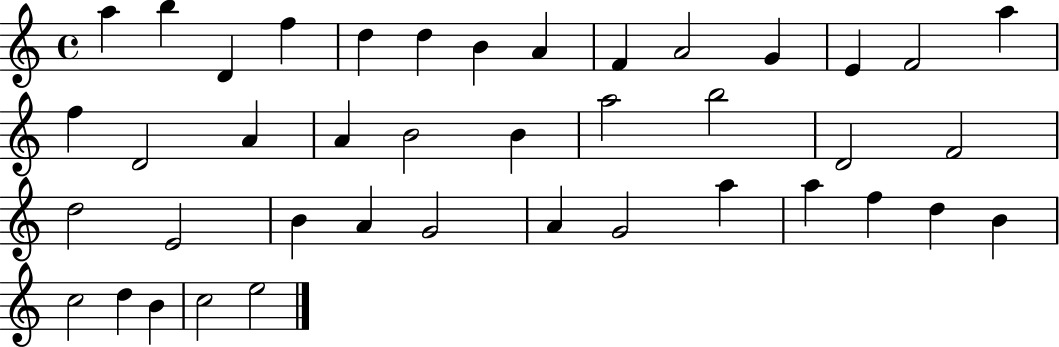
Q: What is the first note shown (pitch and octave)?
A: A5